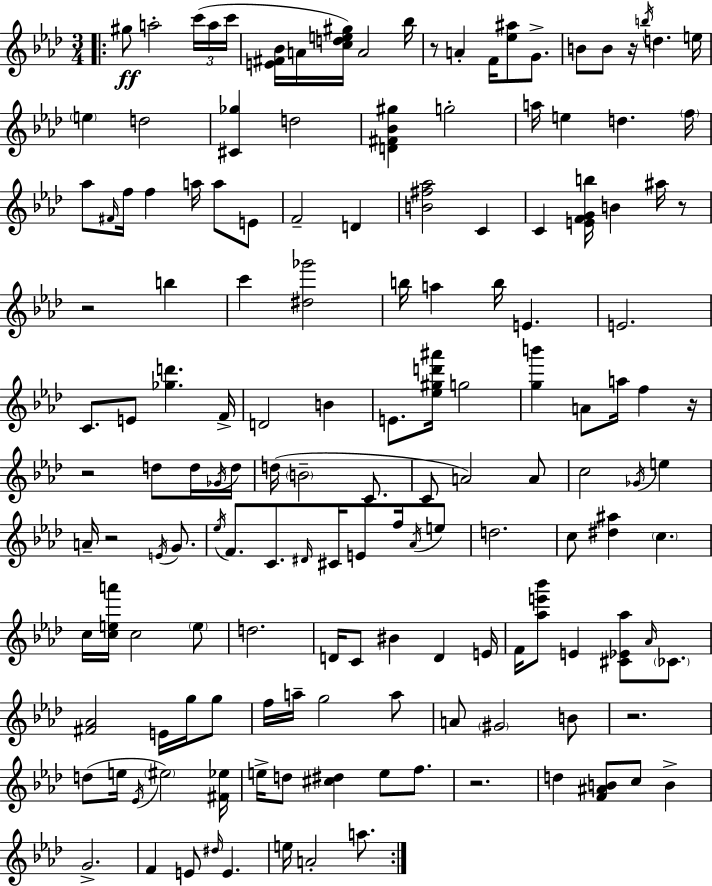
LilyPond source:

{
  \clef treble
  \numericTimeSignature
  \time 3/4
  \key aes \major
  \repeat volta 2 { \bar ".|:" gis''8\ff a''2-. \tuplet 3/2 { c'''16( a''16 c'''16 } | <e' fis' bes'>16 a'16 <c'' d'' e'' gis''>16) a'2 bes''16 | r8 a'4-. f'16 <ees'' ais''>8 g'8.-> | b'8 b'8 r16 \acciaccatura { b''16 } d''4. e''16 | \break \parenthesize e''4 d''2 | <cis' ges''>4 d''2 | <d' fis' bes' gis''>4 g''2-. | a''16 e''4 d''4. \parenthesize f''16 | \break aes''8 \grace { fis'16 } f''16 f''4 a''16 a''8 e'8 | f'2-- d'4 | <b' fis'' aes''>2 c'4 | c'4 <e' f' g' b''>16 b'4 ais''16 r8 | \break r2 b''4 | c'''4 <dis'' ges'''>2 | b''16 a''4 b''16 e'4. | e'2. | \break c'8. e'8 <ges'' d'''>4. f'16-> | d'2 b'4 | e'8. <ees'' gis'' d''' ais'''>16 g''2 | <g'' b'''>4 a'8 a''16 f''4 r16 | \break r2 d''8 d''16 \acciaccatura { ges'16 } d''16 | d''16( \parenthesize b'2-- c'8. | c'8 a'2) a'8 | c''2 \acciaccatura { ges'16 } e''4 | \break a'16-- r2 \acciaccatura { e'16 } g'8. | \acciaccatura { ees''16 } f'8. c'8. \grace { dis'16 } cis'16 e'8 f''16 \acciaccatura { aes'16 } e''8 | d''2. | c''8 <dis'' ais''>4 \parenthesize c''4. | \break c''16 <c'' e'' a'''>16 c''2 \parenthesize e''8 | d''2. | d'16 c'8 bis'4 d'4 e'16 | f'16 <aes'' e''' bes'''>8 e'4 <cis' ees' aes''>8 \grace { aes'16 } \parenthesize ces'8. | \break <fis' aes'>2 e'16 g''16 g''8 | f''16 a''16-- g''2 a''8 | a'8 \parenthesize gis'2 b'8 | r2. | \break d''8( e''16 \acciaccatura { ees'16 }) \parenthesize eis''2 <fis' ees''>16 | e''16-> d''8 <cis'' dis''>4 e''8 f''8. | r2. | d''4 <f' ais' b'>8 c''8 b'4-> | \break g'2.-> | f'4 e'8 \grace { dis''16 } e'4. | e''16 a'2-. a''8. | }
}